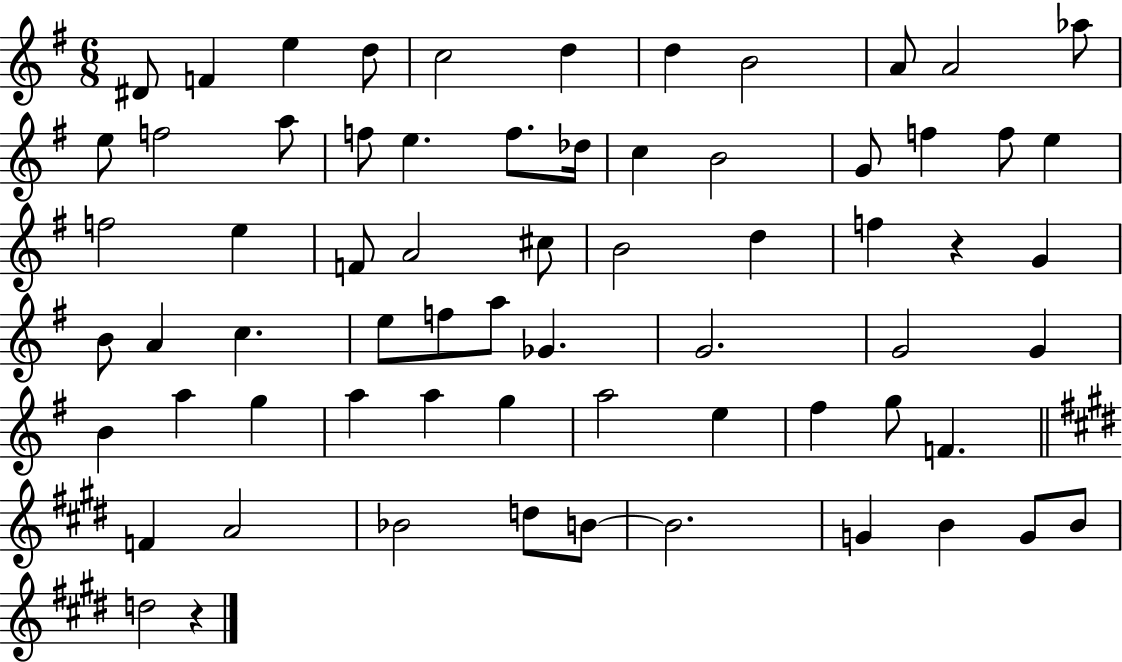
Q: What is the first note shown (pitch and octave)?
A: D#4